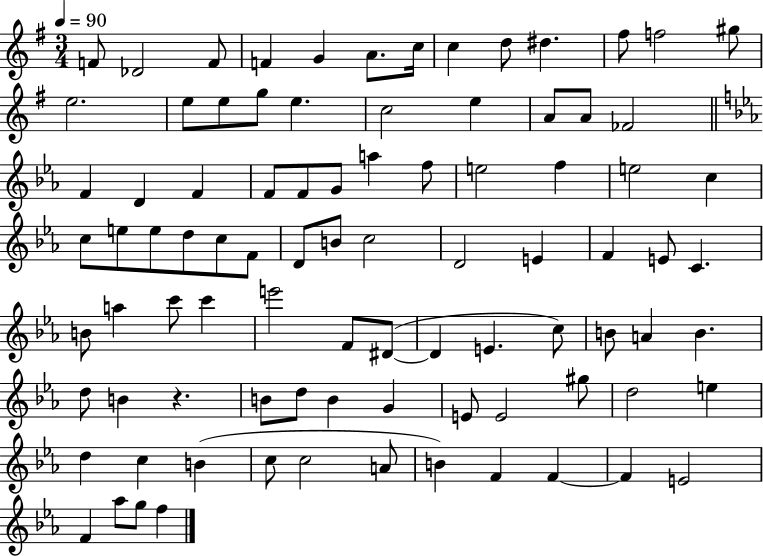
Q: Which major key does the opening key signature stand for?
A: G major